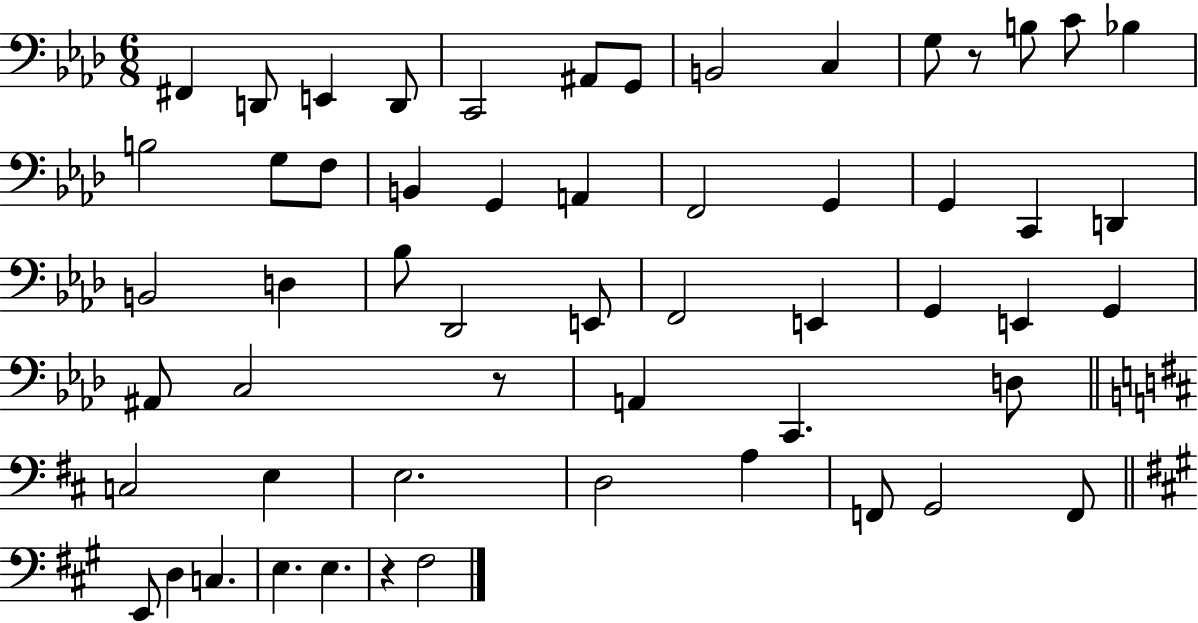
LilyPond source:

{
  \clef bass
  \numericTimeSignature
  \time 6/8
  \key aes \major
  fis,4 d,8 e,4 d,8 | c,2 ais,8 g,8 | b,2 c4 | g8 r8 b8 c'8 bes4 | \break b2 g8 f8 | b,4 g,4 a,4 | f,2 g,4 | g,4 c,4 d,4 | \break b,2 d4 | bes8 des,2 e,8 | f,2 e,4 | g,4 e,4 g,4 | \break ais,8 c2 r8 | a,4 c,4. d8 | \bar "||" \break \key d \major c2 e4 | e2. | d2 a4 | f,8 g,2 f,8 | \break \bar "||" \break \key a \major e,8 d4 c4. | e4. e4. | r4 fis2 | \bar "|."
}